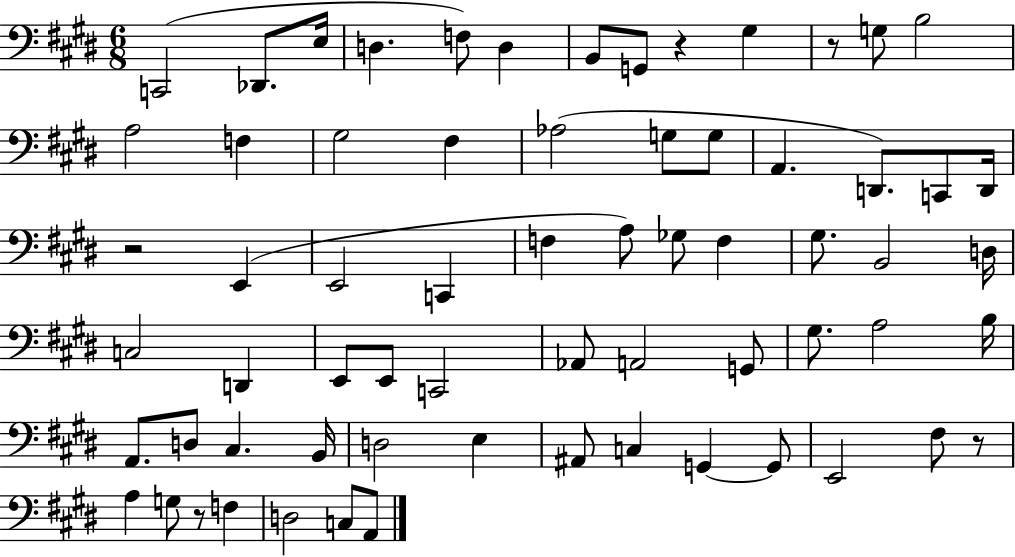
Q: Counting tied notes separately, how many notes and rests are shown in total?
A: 66